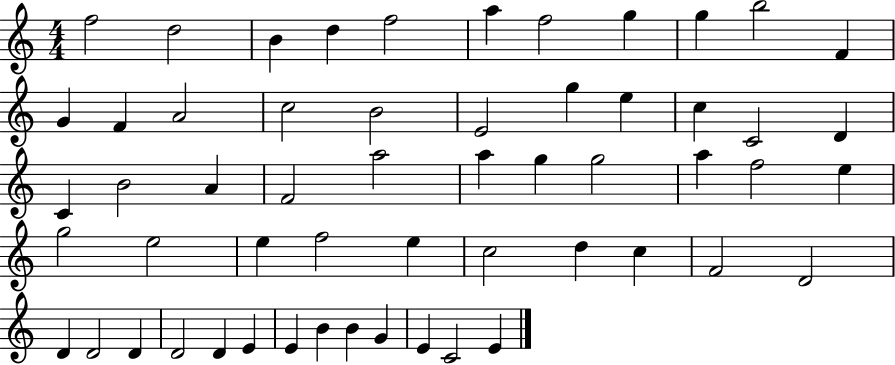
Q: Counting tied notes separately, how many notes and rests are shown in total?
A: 56